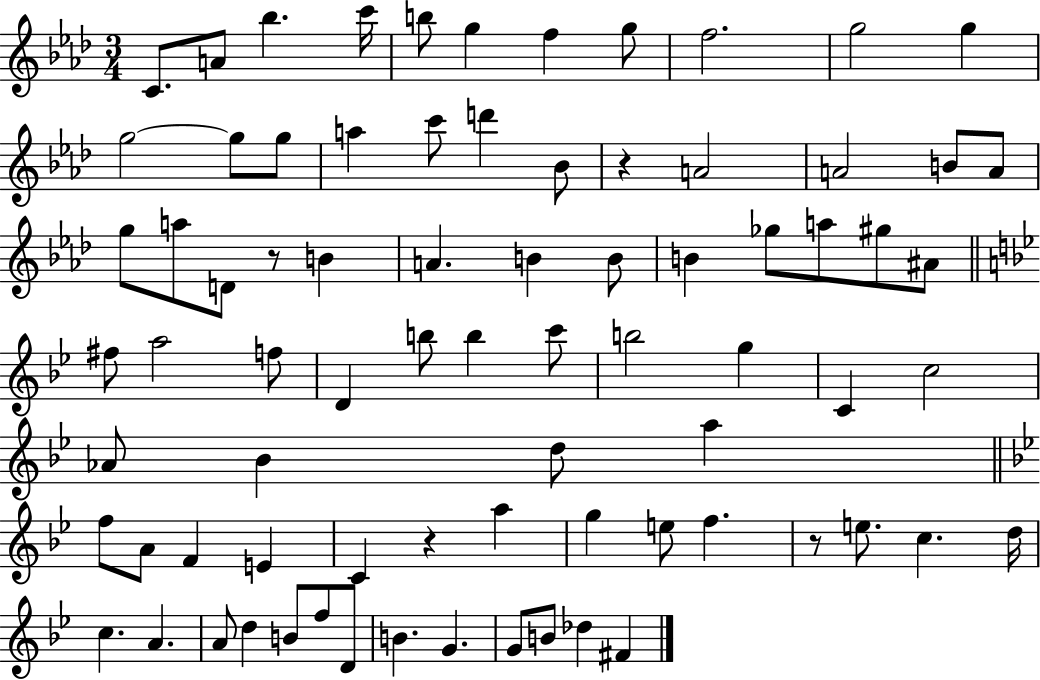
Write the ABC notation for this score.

X:1
T:
M:3/4
L:1/8
K:Ab
C3/2 =A b3 c'/2 | =b g2 f2 g | f6 | g4 g2 |
g4- g g | =a2 c' =d'2 B | z2 =A4 | =A4 =B =A |
g =a =D z =B2 | =A3 =B2 =B | =B2 _g =a ^g ^A ||
K:Gm
^f a4 =f | D2 =b =b2 c' | =b4 g2 | C2 c4 |
_A B2 d =a2 ||
K:Bb
f A F2 =E2 | C2 z2 a2 | g2 =e f3 | z =e3/2 c3 d/2 |
c3 A3 | A d2 =B f D | =B3 G3 | G =B _d2 ^F2 |]